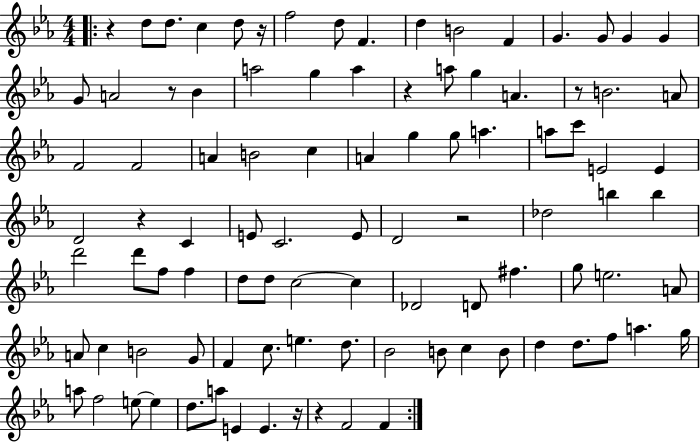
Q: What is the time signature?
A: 4/4